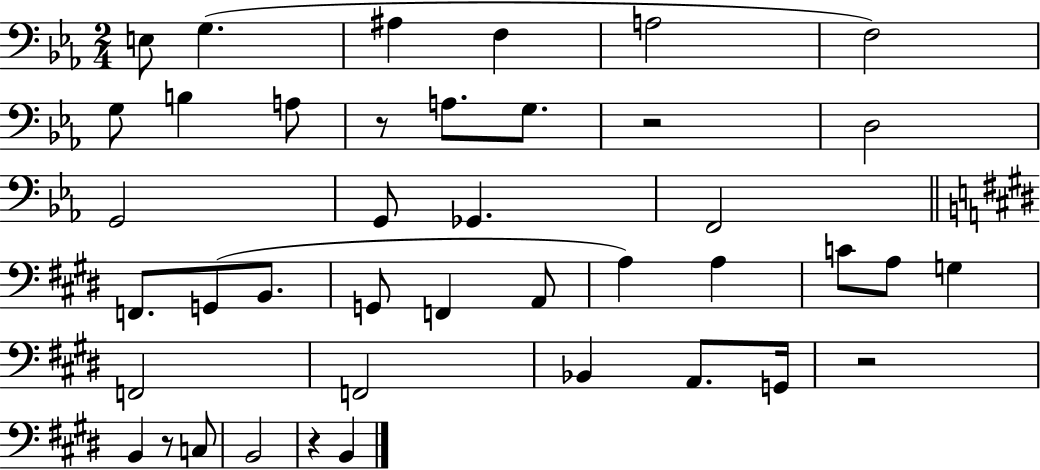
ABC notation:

X:1
T:
M:2/4
L:1/8
K:Eb clef=bass
=E, (G,3 | ^A,2 F,2 | =A,4 | F,4) |
G, =B,2 =A, | z =A,3/2 G,3/2 | z4 | D,4 |
G,,4 | G,, _G,,3 | F,,4 ||
K:E clef=bass
=F,,3/2 (=G,, B,,3/2 | =G,, =F,,2 A,, | A,2) A,2 | =C A, =G,2 |
=F,,4 | =F,,4 | _B,,2 A,,3/2 =G,,/2 | z4 |
B,,2 z =C, | B,,4 | z2 B,,2 |]